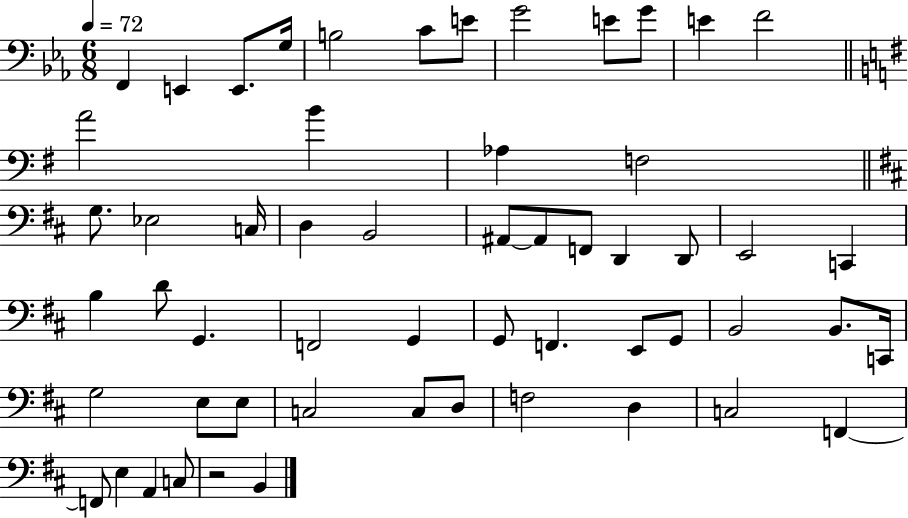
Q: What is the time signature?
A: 6/8